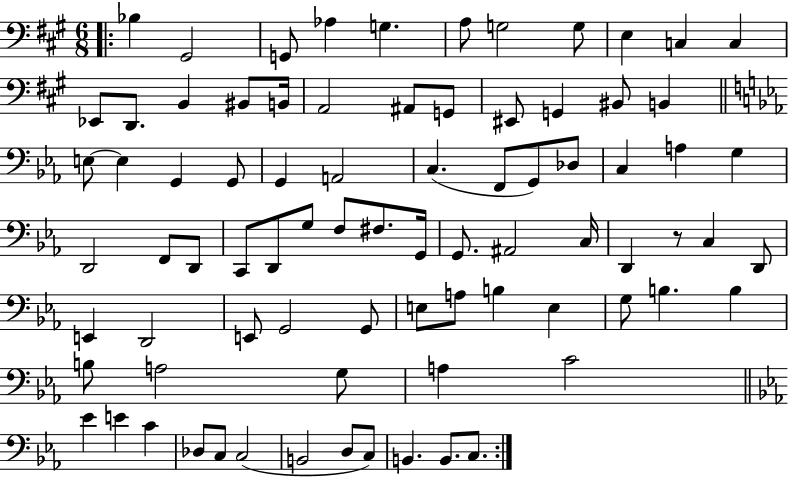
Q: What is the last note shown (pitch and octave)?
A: C3